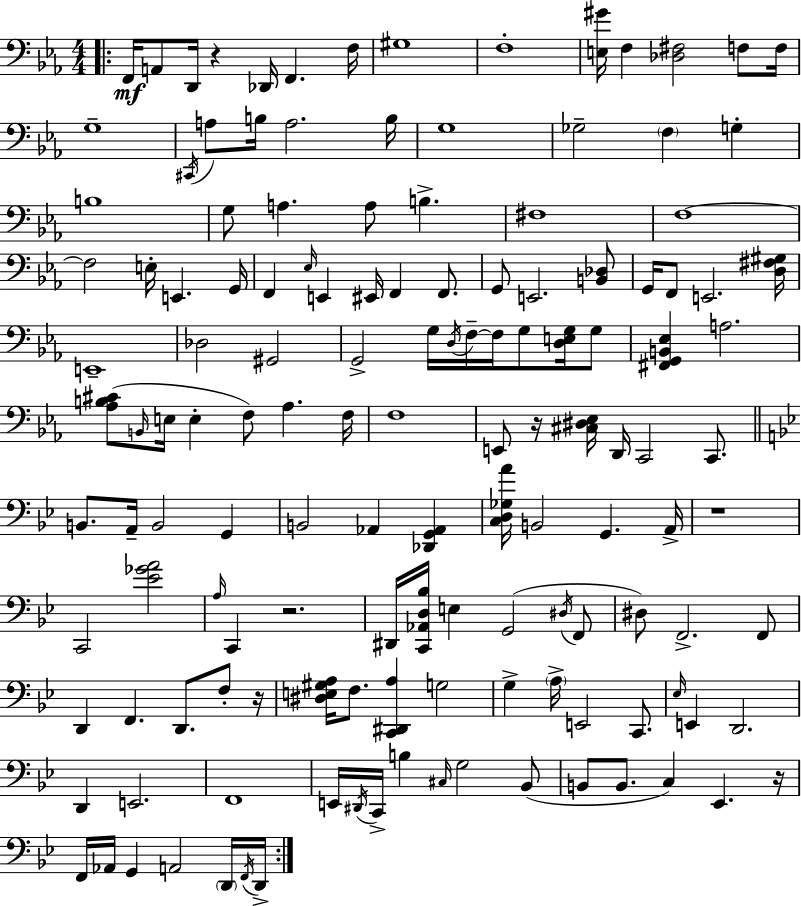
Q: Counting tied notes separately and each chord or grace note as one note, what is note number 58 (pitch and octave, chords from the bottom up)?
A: G3